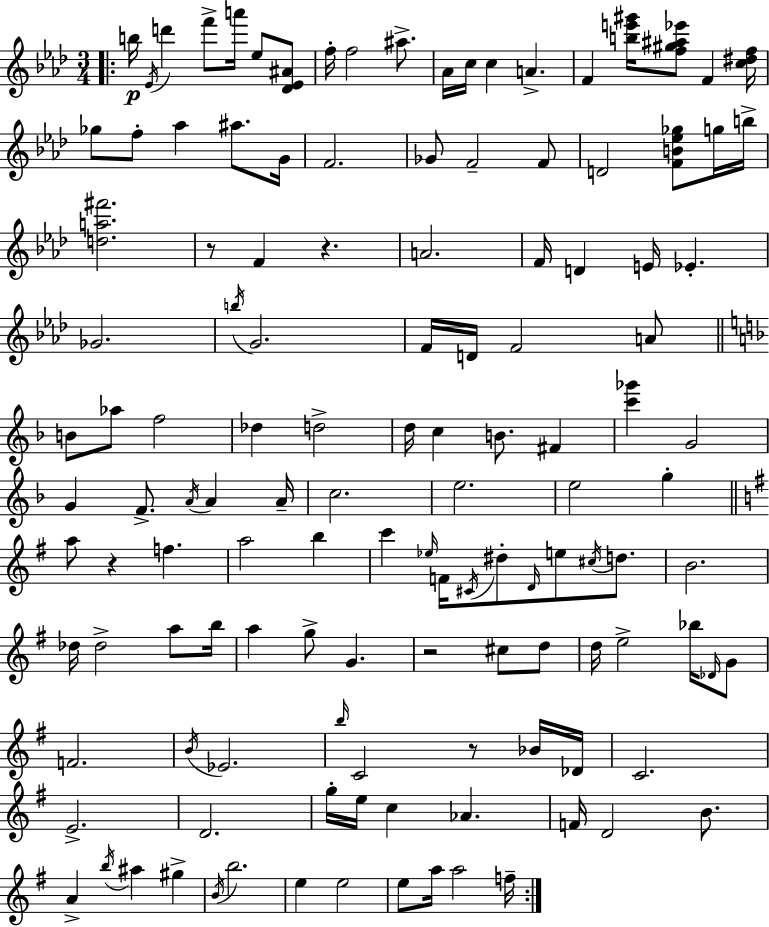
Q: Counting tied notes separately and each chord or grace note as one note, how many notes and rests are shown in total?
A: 128